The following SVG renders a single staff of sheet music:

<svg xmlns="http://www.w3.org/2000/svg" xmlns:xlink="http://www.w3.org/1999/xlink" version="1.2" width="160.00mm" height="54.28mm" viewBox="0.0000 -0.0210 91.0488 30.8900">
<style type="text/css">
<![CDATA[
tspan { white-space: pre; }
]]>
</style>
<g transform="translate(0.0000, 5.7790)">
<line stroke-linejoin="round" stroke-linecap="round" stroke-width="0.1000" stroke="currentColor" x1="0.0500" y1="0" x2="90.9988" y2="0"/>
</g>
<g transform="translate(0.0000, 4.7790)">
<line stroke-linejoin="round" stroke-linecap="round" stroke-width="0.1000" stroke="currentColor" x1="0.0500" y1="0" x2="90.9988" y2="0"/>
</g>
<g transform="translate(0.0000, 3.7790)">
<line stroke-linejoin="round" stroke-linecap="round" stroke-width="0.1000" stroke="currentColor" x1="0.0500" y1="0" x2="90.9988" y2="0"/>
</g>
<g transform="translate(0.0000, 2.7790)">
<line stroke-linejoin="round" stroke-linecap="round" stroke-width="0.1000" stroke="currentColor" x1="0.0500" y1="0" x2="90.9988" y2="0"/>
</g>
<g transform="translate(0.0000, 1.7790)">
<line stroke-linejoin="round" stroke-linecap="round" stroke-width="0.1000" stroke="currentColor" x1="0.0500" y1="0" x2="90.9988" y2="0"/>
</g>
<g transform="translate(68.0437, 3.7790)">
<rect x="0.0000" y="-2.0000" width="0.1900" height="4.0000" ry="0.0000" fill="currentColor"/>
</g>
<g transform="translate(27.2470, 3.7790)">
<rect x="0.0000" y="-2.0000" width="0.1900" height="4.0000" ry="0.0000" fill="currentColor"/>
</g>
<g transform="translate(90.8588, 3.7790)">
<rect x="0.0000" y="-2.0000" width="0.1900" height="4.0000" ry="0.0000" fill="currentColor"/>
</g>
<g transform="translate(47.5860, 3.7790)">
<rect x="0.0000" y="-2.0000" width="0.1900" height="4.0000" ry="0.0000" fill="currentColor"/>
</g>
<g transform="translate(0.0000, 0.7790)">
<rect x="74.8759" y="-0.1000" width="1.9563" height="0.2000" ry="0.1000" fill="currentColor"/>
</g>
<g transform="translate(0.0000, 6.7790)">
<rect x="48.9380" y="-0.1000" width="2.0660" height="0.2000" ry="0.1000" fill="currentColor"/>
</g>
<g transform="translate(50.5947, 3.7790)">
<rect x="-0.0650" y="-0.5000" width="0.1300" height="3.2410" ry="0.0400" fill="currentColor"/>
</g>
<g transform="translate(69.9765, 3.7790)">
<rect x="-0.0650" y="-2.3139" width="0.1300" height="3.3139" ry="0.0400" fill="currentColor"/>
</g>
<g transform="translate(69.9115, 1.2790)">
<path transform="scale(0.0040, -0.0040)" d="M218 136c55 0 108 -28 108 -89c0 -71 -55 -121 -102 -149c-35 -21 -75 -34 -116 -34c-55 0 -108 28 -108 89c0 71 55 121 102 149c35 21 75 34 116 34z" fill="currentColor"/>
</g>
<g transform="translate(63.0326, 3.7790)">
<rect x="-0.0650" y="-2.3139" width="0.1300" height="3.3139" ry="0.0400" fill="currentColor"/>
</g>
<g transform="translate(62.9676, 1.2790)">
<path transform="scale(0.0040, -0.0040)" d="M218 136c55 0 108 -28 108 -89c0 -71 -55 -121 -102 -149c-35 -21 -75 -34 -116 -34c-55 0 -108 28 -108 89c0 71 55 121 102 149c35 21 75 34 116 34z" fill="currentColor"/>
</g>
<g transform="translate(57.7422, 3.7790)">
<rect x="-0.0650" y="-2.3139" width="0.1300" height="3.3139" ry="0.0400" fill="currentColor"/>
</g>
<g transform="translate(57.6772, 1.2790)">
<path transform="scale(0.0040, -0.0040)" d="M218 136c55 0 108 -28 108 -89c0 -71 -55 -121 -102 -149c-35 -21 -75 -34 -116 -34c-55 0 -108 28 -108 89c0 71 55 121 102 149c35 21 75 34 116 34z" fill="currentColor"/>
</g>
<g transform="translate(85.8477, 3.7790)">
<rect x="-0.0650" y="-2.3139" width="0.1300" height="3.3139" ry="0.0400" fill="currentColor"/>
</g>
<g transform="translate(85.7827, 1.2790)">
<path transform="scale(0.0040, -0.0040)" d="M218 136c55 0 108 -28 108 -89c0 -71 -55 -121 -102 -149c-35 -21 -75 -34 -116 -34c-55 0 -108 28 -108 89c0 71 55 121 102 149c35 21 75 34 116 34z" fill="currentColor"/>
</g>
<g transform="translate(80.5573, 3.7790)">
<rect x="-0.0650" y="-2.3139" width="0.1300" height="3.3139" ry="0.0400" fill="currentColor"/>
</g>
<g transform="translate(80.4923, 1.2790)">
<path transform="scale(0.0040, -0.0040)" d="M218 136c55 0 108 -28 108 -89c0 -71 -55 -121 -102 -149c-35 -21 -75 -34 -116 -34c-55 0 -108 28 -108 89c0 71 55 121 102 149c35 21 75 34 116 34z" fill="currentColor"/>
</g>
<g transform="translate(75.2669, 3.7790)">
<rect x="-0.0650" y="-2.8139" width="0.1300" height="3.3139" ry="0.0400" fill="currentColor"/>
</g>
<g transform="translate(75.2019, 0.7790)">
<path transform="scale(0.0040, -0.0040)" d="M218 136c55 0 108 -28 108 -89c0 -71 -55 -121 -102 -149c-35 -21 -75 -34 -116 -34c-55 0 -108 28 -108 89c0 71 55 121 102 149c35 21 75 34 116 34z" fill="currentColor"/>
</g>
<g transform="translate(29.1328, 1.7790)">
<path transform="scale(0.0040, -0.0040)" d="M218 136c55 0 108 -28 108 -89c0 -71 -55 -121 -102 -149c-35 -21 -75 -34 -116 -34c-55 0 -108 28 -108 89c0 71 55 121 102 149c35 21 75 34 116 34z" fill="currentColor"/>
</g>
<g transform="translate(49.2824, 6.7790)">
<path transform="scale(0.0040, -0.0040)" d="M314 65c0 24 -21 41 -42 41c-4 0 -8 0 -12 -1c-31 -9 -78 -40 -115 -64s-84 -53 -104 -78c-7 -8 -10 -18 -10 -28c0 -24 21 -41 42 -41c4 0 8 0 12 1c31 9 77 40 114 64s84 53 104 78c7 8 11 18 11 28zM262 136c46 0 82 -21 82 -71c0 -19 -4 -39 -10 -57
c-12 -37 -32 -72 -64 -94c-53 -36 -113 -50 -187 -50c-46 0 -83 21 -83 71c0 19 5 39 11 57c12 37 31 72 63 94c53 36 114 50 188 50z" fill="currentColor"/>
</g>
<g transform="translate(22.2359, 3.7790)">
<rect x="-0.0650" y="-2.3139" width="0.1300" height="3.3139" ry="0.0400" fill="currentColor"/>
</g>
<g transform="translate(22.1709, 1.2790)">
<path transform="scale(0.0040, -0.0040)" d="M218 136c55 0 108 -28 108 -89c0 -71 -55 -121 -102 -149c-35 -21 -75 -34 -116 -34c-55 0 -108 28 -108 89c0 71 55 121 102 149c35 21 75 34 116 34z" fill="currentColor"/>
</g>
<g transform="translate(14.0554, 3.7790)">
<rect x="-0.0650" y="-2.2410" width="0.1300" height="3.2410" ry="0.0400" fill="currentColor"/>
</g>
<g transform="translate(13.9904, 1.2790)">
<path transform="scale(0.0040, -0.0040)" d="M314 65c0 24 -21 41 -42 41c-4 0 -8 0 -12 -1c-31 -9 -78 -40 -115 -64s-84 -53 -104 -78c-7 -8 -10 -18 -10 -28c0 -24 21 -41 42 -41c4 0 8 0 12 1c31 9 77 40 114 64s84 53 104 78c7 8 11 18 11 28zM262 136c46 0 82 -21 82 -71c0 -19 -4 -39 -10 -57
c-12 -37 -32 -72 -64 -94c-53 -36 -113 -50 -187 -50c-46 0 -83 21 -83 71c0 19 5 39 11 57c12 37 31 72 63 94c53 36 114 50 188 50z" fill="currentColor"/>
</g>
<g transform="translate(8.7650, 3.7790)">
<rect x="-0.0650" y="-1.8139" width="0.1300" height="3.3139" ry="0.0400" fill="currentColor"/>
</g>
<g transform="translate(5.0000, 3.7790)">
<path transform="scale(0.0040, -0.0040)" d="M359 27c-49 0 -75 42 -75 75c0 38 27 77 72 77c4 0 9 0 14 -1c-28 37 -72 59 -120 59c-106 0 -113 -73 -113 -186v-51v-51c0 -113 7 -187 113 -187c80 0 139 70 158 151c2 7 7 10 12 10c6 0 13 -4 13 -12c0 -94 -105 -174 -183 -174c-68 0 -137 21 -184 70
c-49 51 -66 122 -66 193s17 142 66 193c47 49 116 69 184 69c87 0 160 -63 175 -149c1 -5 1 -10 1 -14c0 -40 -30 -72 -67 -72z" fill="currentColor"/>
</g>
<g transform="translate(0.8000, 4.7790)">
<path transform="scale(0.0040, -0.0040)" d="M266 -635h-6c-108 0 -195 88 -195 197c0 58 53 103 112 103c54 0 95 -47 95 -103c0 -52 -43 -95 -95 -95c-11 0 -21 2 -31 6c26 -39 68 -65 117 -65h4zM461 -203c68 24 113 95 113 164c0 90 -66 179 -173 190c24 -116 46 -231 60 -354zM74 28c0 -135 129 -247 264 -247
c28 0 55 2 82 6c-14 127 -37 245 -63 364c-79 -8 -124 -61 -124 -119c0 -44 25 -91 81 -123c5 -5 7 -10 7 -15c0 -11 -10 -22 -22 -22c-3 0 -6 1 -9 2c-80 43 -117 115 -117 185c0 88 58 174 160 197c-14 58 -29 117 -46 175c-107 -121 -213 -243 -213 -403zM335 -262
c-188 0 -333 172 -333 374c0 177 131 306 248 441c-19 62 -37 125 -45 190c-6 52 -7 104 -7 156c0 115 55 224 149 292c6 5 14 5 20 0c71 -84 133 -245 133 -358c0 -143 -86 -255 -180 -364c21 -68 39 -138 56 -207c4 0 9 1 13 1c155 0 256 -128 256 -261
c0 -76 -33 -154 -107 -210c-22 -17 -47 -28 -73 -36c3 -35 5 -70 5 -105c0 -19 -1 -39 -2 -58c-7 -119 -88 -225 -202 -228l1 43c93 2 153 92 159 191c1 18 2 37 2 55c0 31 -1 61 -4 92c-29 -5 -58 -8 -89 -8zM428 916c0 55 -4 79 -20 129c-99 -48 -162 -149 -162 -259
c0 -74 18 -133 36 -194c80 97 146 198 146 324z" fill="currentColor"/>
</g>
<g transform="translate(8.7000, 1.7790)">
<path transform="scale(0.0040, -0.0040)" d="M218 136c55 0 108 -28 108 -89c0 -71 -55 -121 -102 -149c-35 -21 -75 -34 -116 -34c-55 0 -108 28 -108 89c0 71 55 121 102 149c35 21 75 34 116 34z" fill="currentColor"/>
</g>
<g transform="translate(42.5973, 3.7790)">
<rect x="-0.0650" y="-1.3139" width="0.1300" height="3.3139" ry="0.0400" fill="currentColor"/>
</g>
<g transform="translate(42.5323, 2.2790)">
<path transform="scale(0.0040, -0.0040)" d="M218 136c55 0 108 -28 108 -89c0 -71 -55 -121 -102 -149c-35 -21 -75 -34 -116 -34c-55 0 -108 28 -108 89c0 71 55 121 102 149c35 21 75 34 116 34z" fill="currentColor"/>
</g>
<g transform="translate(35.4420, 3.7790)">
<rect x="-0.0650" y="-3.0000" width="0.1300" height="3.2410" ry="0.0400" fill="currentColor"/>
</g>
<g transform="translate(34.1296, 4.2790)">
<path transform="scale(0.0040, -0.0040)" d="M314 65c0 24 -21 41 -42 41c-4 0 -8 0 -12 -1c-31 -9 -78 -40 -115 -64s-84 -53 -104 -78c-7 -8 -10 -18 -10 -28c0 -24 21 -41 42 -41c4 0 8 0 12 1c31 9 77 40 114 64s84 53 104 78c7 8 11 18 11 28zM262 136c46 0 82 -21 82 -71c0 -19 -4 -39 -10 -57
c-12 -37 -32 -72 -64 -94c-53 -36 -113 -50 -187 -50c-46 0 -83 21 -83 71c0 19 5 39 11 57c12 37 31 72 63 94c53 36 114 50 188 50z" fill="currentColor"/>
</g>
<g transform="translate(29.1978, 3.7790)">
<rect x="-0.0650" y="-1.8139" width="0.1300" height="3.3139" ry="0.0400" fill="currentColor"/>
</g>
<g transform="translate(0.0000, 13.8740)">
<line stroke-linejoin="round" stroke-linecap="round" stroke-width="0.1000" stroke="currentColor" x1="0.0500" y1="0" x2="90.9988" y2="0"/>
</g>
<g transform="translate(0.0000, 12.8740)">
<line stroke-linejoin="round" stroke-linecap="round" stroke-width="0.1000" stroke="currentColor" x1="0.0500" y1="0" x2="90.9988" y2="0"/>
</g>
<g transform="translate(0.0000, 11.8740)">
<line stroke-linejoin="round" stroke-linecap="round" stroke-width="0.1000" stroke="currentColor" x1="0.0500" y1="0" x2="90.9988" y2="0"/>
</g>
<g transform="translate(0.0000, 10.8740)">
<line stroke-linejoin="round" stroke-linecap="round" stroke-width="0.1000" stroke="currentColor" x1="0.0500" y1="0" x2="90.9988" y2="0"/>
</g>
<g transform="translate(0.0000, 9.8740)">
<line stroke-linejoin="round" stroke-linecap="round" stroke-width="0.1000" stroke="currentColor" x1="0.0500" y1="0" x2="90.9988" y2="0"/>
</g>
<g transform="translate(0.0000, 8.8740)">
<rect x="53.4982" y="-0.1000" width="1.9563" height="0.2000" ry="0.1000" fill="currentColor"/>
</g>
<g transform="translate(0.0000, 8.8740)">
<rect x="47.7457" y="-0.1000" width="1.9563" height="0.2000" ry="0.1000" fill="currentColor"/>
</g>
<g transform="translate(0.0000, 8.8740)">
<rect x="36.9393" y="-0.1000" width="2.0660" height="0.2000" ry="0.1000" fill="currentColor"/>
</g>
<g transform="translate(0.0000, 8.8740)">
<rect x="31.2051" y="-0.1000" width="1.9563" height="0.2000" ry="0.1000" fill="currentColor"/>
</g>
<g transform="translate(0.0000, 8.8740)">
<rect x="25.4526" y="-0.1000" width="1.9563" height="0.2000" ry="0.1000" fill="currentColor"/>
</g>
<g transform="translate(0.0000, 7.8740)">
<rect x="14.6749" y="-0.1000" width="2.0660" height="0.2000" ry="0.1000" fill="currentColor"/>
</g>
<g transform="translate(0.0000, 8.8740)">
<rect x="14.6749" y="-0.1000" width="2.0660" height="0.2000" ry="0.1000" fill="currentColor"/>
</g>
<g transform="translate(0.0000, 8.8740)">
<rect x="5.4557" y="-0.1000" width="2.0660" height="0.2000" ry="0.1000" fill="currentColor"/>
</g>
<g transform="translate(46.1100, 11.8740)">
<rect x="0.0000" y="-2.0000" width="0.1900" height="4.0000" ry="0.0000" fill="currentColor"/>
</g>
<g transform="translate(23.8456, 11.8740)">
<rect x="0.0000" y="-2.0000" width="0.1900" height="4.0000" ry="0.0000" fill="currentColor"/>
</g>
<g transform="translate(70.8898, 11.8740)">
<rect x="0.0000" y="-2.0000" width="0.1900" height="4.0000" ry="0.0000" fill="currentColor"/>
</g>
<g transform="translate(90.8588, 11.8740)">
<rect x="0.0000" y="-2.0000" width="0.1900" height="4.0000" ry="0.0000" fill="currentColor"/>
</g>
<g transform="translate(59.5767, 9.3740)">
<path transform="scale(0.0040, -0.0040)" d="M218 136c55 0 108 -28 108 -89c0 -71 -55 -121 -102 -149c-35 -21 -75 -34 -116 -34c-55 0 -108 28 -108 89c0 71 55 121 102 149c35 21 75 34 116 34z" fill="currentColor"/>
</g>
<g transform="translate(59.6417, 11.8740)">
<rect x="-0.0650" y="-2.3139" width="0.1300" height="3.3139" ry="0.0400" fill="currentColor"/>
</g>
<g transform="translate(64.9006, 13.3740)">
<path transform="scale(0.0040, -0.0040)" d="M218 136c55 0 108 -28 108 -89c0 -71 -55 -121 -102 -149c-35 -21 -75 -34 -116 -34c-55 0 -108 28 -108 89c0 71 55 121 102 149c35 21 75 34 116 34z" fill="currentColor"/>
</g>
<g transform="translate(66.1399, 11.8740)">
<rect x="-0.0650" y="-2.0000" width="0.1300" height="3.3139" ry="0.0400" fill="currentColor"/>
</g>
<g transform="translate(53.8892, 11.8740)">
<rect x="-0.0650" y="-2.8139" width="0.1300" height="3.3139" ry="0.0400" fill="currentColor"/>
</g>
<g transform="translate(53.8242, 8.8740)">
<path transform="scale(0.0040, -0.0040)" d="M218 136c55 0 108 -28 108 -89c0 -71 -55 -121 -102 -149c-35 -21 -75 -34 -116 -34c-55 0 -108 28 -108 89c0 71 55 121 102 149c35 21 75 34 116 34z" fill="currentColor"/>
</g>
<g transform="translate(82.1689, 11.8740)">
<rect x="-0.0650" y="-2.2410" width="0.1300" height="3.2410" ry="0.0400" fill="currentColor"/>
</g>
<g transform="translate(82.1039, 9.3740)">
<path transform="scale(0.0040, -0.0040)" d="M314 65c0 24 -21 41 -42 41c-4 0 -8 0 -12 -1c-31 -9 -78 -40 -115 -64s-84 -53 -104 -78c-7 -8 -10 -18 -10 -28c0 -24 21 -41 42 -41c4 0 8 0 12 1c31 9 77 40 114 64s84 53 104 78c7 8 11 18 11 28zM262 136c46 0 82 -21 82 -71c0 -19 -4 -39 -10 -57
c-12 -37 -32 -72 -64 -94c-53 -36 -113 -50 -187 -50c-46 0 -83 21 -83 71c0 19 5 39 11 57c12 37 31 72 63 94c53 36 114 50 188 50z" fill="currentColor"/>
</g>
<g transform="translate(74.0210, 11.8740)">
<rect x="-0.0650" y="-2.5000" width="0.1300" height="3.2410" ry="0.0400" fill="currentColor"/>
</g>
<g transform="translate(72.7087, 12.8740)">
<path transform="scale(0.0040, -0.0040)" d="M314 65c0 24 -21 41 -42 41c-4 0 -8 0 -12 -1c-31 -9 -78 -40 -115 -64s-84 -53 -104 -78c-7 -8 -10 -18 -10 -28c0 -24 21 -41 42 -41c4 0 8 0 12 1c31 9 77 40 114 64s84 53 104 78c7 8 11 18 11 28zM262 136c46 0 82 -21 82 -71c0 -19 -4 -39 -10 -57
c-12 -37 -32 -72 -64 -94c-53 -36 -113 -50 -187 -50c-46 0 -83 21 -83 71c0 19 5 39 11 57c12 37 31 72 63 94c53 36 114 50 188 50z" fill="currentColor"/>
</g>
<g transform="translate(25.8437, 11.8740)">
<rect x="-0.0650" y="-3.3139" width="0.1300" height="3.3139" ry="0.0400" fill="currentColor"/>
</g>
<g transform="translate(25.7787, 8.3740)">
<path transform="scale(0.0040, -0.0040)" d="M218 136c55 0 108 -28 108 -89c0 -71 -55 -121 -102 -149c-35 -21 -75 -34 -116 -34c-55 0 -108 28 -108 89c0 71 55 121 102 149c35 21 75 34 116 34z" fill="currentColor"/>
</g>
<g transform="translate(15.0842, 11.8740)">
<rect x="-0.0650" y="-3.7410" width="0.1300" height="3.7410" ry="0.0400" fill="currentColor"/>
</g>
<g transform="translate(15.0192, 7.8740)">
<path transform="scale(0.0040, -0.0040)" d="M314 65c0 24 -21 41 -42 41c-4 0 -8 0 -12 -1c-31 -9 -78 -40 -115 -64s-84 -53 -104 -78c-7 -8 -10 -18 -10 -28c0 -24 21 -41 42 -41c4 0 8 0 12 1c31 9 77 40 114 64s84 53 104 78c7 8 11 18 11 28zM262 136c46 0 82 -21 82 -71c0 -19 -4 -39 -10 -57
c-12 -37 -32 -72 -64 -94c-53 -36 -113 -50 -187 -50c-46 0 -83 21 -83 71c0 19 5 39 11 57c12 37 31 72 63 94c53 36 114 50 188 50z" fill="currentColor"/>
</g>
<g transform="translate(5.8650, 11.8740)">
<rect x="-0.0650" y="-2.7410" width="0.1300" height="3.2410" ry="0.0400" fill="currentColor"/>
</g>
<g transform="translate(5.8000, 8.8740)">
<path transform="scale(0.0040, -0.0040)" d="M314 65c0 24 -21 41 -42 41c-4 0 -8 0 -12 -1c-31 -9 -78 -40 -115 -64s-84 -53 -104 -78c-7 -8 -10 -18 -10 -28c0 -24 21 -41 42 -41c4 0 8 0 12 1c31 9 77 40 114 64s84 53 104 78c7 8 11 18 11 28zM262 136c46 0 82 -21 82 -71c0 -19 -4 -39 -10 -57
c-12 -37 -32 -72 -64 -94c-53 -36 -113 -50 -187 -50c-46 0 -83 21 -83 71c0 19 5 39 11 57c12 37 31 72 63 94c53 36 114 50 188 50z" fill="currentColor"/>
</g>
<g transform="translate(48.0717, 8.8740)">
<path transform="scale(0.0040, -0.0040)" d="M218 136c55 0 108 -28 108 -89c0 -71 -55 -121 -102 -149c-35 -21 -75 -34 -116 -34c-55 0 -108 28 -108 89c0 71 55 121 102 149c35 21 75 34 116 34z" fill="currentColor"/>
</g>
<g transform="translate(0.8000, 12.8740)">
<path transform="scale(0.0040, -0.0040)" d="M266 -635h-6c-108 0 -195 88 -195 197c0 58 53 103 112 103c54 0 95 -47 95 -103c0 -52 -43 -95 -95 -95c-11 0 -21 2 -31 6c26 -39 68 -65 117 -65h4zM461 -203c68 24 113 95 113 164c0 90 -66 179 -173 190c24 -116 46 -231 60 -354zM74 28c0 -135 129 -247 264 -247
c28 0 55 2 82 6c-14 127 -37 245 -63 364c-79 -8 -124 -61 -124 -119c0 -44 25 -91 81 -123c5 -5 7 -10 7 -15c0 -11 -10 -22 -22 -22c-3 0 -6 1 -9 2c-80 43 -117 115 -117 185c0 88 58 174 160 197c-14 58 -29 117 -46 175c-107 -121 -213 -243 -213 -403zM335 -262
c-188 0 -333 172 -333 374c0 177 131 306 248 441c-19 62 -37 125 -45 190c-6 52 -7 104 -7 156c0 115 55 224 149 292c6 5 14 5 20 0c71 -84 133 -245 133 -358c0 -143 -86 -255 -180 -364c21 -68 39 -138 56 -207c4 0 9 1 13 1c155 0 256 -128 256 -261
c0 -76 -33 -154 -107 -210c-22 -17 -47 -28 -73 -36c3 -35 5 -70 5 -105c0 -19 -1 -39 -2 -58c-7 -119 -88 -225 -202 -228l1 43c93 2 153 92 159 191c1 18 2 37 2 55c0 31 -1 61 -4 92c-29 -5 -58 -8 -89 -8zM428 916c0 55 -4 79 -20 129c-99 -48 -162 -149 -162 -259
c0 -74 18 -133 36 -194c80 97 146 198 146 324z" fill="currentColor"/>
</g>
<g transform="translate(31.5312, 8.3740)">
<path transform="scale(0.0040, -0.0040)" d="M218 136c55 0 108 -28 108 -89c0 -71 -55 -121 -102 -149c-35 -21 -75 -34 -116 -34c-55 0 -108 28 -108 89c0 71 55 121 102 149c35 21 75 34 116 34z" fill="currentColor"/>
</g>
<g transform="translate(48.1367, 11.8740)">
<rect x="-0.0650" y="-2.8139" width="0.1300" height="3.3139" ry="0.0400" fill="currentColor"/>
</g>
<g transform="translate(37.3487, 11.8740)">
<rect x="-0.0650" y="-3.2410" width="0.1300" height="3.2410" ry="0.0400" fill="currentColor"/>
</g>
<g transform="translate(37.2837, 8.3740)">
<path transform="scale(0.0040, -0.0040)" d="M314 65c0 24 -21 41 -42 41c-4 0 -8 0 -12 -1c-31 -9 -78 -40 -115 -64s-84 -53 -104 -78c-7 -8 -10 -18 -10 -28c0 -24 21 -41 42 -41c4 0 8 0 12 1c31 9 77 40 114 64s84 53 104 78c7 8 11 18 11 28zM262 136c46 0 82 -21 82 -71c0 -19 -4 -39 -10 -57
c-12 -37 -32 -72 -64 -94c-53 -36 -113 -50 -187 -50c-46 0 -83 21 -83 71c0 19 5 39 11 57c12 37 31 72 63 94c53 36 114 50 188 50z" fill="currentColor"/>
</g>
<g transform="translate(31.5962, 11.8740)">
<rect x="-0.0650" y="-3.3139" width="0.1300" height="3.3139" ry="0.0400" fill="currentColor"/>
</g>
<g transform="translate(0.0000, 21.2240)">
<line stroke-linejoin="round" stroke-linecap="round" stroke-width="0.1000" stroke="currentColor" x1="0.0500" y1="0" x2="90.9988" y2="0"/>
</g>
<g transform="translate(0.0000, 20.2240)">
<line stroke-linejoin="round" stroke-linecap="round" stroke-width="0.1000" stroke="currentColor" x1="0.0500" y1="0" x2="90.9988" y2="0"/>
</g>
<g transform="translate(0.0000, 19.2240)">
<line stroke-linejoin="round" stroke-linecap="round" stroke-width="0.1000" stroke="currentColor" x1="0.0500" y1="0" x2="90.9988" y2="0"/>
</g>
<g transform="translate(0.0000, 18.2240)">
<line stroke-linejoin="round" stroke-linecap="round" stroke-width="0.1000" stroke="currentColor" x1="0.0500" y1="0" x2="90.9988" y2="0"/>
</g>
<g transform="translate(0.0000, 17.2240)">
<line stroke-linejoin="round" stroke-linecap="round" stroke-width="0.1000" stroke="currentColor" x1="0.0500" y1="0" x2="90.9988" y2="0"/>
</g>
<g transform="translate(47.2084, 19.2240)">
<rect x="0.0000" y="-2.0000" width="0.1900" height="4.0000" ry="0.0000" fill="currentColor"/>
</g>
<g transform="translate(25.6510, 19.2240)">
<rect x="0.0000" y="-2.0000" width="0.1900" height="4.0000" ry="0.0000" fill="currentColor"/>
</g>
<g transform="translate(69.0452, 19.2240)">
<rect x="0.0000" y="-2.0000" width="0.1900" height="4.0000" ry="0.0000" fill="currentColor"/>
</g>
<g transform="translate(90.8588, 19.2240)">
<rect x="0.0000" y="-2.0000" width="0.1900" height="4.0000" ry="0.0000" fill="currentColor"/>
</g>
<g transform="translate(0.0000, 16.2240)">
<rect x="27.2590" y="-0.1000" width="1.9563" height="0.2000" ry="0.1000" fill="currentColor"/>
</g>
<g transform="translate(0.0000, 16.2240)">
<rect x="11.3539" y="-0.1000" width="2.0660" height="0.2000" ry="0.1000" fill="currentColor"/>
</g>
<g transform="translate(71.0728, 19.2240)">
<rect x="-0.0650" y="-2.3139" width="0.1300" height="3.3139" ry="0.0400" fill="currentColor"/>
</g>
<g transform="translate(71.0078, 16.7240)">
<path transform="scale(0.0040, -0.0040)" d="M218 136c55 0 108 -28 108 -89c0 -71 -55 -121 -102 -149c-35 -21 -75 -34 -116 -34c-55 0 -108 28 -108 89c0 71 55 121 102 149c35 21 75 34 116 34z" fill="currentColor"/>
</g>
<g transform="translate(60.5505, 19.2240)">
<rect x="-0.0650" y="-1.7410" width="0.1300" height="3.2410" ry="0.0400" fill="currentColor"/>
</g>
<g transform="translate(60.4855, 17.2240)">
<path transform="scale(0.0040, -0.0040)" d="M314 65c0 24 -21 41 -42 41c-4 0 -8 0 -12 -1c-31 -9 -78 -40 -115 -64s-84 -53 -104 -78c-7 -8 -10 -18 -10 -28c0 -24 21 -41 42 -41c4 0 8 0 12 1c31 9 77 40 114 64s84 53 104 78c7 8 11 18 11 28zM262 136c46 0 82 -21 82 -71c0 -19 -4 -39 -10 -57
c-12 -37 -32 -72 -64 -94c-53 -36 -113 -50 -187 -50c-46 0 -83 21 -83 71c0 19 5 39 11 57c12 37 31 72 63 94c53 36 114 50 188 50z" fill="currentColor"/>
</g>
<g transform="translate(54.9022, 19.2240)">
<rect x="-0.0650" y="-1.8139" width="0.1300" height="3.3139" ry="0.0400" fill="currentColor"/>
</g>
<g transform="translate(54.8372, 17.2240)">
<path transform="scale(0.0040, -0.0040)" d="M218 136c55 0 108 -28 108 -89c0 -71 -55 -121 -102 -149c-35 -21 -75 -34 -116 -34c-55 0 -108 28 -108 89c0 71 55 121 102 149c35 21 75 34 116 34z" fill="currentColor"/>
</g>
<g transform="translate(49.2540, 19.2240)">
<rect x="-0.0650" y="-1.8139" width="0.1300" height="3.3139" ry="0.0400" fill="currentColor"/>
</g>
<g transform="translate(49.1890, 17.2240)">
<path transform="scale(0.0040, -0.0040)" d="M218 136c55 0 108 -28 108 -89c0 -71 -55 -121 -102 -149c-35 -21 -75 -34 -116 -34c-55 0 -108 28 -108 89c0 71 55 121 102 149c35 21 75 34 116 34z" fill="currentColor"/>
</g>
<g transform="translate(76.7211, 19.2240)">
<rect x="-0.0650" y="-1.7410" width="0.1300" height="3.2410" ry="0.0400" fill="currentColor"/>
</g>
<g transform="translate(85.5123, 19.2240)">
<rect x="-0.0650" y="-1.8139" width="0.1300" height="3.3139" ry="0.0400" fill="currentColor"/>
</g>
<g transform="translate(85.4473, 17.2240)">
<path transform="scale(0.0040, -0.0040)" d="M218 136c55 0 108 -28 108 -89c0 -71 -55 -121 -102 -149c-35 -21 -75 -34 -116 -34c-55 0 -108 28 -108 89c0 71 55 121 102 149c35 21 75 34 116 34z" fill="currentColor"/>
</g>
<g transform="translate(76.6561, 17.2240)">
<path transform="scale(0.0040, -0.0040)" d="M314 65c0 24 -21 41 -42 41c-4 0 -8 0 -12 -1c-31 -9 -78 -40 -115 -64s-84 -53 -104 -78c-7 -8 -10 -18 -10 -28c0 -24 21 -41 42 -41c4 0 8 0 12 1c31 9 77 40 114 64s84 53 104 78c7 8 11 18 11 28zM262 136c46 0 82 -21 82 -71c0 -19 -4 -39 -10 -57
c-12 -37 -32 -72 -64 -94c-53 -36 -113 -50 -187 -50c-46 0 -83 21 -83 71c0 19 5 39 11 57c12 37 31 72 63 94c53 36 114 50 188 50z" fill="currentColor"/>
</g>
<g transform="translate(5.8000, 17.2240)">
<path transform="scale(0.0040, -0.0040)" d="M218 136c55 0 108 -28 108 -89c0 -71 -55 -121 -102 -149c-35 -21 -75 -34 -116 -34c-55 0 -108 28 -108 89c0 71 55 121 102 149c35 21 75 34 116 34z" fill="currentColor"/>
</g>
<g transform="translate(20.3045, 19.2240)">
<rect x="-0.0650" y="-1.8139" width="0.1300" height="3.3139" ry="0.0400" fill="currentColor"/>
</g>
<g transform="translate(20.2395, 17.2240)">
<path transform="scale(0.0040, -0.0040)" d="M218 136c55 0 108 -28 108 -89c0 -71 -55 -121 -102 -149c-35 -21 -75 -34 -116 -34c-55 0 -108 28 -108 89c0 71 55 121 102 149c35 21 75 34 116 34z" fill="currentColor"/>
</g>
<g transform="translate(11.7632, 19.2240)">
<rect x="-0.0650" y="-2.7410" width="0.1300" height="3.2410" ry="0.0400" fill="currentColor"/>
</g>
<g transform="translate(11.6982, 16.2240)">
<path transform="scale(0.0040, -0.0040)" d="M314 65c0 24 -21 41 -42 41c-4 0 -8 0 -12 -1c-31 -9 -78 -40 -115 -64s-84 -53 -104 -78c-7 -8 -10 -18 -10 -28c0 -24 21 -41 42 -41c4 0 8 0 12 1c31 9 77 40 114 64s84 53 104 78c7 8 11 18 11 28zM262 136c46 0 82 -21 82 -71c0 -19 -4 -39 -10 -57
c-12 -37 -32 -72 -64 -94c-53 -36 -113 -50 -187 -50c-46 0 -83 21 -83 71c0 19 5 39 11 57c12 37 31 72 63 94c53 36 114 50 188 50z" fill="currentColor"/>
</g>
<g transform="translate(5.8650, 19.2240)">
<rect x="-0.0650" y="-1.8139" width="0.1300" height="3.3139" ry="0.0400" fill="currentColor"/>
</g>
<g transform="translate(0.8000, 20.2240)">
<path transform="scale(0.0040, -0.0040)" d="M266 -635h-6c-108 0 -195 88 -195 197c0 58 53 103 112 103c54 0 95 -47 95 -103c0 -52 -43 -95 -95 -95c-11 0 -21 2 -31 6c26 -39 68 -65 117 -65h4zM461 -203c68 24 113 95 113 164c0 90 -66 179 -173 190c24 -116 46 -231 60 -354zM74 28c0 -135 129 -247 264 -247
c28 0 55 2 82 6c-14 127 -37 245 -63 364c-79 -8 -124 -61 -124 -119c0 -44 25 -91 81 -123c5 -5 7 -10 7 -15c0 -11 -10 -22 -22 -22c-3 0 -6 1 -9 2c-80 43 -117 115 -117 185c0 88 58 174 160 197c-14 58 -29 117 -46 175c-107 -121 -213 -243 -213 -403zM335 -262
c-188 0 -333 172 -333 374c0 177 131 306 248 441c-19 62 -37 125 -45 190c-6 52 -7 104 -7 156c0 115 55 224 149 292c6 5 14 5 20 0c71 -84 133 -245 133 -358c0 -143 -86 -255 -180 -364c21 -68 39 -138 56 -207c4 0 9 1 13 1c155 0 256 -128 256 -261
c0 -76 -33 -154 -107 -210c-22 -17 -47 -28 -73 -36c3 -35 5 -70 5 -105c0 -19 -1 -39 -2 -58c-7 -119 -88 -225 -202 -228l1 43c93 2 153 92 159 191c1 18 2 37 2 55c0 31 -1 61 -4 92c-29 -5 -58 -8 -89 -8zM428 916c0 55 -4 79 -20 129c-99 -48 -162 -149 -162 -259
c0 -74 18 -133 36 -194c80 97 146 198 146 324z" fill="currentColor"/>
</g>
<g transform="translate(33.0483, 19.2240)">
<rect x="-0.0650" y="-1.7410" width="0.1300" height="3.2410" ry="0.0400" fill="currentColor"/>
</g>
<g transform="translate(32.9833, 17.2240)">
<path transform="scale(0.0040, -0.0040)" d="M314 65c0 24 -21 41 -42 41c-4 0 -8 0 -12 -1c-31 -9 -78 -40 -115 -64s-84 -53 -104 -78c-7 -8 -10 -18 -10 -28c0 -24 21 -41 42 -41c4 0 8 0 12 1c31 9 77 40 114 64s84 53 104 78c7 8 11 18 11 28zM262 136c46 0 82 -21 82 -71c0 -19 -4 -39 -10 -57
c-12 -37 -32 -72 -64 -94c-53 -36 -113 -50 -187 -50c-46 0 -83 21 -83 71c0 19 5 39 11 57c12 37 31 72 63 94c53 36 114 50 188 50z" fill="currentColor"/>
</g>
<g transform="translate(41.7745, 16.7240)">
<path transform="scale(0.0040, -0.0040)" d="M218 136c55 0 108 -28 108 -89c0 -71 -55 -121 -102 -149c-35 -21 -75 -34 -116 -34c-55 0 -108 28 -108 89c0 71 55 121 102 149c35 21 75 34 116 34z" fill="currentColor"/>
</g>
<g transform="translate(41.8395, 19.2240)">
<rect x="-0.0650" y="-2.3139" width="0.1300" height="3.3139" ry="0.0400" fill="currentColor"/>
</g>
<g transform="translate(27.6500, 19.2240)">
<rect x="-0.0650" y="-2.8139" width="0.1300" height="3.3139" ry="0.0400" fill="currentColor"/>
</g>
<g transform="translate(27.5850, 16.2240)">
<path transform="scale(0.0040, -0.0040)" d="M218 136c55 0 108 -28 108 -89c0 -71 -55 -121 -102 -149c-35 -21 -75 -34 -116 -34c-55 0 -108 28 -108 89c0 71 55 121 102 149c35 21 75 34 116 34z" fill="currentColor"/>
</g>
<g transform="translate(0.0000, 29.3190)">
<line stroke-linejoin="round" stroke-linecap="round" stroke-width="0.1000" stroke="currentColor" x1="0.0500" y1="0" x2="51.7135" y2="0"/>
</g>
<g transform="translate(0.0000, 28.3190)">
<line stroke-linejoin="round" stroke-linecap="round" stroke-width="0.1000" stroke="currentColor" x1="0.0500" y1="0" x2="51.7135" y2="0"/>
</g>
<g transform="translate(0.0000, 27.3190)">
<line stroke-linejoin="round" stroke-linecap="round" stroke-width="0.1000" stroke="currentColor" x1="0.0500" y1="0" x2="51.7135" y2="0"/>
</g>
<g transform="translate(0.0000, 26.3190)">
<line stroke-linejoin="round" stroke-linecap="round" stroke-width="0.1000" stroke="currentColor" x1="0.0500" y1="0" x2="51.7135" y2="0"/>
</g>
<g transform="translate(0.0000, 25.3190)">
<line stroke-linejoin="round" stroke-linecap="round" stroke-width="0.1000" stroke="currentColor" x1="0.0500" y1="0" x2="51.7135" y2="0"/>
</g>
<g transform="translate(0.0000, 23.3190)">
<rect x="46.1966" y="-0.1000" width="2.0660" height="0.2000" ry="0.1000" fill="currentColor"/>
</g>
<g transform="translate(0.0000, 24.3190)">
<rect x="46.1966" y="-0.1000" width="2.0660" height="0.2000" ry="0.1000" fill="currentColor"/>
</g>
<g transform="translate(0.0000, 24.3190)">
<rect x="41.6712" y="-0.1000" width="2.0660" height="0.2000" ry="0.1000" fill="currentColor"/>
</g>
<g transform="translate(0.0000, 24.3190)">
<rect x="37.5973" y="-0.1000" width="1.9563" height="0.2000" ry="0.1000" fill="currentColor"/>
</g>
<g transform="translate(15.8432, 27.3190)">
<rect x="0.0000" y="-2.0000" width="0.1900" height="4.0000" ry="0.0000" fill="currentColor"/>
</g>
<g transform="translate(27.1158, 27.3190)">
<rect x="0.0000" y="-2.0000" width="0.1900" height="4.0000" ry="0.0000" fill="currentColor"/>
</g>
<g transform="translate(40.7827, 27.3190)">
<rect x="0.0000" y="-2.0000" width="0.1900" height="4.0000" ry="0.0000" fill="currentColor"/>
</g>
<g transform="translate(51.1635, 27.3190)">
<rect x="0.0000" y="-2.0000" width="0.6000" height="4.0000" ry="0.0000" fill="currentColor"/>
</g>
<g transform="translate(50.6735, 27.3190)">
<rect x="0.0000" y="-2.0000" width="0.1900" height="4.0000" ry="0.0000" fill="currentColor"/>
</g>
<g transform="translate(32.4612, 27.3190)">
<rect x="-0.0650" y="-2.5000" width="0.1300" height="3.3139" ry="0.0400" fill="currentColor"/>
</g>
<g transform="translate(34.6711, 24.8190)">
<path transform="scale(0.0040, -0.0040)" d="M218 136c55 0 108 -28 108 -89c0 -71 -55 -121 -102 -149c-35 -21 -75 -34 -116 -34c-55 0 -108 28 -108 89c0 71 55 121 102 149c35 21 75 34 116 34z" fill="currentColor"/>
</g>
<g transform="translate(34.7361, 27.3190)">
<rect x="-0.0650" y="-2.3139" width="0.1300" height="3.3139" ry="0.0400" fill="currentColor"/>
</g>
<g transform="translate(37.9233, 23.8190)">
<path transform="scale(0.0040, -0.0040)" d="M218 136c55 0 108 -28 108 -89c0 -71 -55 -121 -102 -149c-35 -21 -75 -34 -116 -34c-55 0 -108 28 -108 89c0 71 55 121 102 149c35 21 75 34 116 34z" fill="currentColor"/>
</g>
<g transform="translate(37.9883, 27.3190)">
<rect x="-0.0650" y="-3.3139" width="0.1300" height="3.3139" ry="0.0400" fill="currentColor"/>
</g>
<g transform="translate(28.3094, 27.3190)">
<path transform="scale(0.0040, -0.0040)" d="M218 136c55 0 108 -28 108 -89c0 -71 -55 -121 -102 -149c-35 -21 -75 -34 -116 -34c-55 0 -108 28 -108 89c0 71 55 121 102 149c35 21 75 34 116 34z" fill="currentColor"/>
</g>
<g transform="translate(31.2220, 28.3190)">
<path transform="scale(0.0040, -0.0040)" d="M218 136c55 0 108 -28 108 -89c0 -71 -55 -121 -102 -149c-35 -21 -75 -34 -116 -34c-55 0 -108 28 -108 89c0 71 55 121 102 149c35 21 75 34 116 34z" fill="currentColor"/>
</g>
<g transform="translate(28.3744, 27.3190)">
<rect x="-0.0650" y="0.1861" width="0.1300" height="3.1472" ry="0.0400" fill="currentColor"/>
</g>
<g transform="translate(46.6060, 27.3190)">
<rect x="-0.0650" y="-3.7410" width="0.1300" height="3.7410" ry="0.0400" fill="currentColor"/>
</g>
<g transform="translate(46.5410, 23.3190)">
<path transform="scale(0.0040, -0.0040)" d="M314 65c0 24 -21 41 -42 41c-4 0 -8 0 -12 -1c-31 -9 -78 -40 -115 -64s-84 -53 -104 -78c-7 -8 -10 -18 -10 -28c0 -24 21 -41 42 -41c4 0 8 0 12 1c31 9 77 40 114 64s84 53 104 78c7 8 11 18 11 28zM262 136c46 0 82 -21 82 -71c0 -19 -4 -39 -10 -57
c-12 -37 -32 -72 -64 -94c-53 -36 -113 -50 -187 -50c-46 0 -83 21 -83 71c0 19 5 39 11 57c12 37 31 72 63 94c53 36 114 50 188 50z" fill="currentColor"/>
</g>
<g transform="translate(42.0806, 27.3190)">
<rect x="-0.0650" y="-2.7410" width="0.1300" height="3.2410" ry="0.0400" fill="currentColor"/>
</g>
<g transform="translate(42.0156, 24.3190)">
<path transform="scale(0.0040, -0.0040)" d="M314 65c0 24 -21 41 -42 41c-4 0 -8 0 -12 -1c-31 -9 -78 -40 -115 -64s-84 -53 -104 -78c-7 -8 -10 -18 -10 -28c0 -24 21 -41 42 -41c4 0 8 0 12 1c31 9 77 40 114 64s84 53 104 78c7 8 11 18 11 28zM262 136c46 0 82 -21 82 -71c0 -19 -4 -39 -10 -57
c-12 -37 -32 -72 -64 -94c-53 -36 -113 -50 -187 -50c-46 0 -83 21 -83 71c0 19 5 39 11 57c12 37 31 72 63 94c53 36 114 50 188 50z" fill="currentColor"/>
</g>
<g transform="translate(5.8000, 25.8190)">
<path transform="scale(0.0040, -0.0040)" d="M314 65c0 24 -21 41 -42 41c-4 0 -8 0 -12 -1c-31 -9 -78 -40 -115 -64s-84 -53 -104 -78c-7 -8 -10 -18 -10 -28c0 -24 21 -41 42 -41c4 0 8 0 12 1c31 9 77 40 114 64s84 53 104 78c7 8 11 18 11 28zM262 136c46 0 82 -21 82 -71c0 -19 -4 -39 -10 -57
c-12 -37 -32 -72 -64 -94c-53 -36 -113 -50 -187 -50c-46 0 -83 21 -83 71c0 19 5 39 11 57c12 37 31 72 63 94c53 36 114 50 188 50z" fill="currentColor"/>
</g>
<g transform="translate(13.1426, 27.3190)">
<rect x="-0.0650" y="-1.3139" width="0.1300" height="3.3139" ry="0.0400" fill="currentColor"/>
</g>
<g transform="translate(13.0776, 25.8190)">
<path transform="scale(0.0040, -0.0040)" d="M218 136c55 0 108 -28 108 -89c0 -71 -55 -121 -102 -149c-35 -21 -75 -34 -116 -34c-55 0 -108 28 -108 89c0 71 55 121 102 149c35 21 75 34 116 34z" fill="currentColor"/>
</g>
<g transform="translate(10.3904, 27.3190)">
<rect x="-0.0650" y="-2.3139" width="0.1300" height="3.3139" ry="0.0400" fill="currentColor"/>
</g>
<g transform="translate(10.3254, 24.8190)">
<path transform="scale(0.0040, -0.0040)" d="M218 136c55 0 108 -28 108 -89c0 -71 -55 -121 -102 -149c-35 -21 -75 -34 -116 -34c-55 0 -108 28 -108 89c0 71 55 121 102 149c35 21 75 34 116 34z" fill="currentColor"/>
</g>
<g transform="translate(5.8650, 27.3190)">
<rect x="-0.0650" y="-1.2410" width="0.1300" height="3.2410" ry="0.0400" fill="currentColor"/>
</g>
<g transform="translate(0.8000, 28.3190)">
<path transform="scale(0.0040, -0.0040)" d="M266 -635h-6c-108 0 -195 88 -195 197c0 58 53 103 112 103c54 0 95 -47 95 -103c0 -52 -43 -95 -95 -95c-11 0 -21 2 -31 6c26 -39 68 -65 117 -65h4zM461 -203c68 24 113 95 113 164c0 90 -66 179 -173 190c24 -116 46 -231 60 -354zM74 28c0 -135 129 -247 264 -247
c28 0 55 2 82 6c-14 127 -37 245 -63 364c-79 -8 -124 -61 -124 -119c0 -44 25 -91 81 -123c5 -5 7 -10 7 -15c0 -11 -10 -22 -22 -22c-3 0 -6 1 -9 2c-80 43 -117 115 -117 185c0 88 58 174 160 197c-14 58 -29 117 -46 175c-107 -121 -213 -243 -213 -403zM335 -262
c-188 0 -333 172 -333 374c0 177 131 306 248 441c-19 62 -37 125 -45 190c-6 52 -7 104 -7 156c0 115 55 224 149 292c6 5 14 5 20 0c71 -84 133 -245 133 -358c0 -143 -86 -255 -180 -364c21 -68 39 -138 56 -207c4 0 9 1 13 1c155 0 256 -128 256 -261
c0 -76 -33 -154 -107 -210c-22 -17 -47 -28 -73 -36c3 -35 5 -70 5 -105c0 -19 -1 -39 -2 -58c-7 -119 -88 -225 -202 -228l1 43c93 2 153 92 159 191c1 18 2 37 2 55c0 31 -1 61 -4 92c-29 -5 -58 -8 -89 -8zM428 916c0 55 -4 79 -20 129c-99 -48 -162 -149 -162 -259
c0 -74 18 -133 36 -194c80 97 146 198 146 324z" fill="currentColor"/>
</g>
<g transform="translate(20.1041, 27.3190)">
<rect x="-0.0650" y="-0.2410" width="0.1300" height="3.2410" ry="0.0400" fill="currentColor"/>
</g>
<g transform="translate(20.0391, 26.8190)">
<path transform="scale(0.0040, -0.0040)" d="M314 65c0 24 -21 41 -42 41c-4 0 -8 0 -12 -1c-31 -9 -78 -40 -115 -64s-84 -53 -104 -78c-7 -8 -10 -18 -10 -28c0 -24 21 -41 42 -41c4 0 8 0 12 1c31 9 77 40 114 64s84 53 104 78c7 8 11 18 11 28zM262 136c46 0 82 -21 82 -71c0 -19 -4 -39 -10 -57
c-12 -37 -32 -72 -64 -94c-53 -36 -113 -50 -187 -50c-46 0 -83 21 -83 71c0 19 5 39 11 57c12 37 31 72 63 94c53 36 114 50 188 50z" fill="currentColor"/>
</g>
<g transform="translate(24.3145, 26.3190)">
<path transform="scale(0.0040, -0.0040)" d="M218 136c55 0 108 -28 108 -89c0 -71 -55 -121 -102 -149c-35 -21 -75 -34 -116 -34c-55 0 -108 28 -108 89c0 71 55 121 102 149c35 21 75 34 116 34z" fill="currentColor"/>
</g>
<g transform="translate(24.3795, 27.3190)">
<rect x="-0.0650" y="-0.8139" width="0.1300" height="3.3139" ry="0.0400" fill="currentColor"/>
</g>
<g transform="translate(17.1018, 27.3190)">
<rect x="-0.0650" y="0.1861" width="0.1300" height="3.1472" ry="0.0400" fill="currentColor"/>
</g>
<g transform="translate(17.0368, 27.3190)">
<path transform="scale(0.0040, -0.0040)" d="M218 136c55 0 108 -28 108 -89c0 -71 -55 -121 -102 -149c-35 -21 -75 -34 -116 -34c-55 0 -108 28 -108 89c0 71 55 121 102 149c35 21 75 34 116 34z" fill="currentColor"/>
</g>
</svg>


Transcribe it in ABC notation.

X:1
T:
M:C
L:1/8
K:C
f2 g4 g2 | f2 A4 e2 | C4 g2 g2 | g2 a2 g2 g2 |
a4 c'4 | b2 b2 b4 | a2 a2 g2 F2 | G4 g4 |
f2 a4 f2 | a2 f4 g2 | f2 f2 f4 | g2 f4 f2 |
e4 g2 e2 | B2 c4 d2 | B2 G2 g2 b2 | a4 c'4 |]